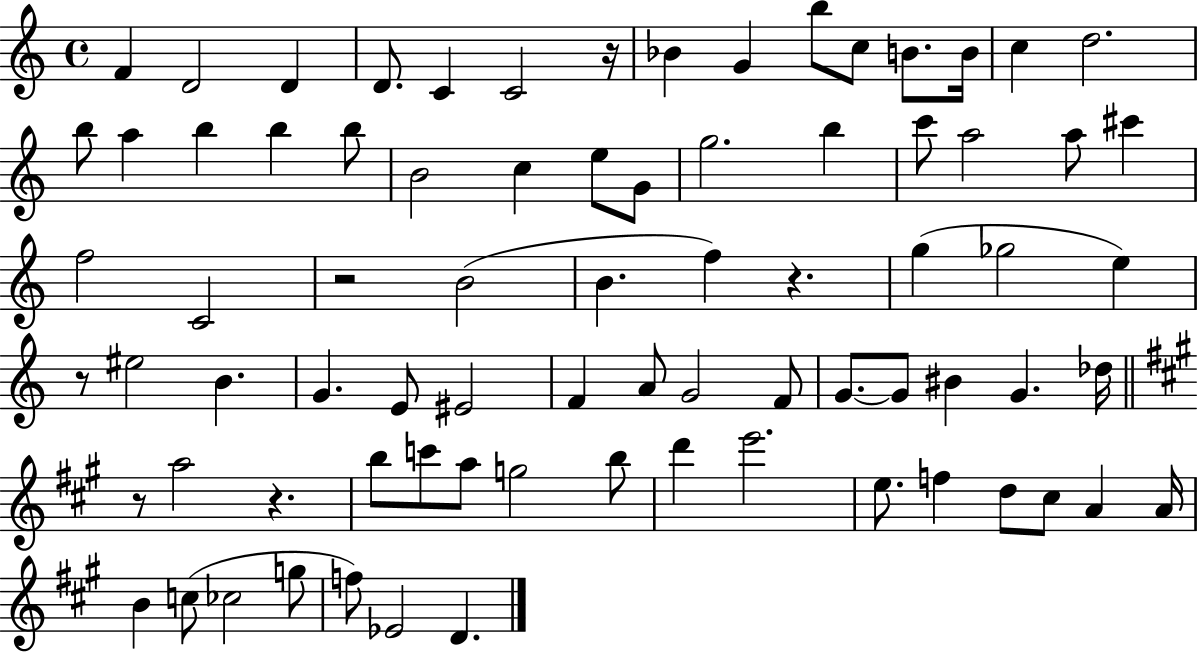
{
  \clef treble
  \time 4/4
  \defaultTimeSignature
  \key c \major
  f'4 d'2 d'4 | d'8. c'4 c'2 r16 | bes'4 g'4 b''8 c''8 b'8. b'16 | c''4 d''2. | \break b''8 a''4 b''4 b''4 b''8 | b'2 c''4 e''8 g'8 | g''2. b''4 | c'''8 a''2 a''8 cis'''4 | \break f''2 c'2 | r2 b'2( | b'4. f''4) r4. | g''4( ges''2 e''4) | \break r8 eis''2 b'4. | g'4. e'8 eis'2 | f'4 a'8 g'2 f'8 | g'8.~ g'8 bis'4 g'4. des''16 | \break \bar "||" \break \key a \major r8 a''2 r4. | b''8 c'''8 a''8 g''2 b''8 | d'''4 e'''2. | e''8. f''4 d''8 cis''8 a'4 a'16 | \break b'4 c''8( ces''2 g''8 | f''8) ees'2 d'4. | \bar "|."
}